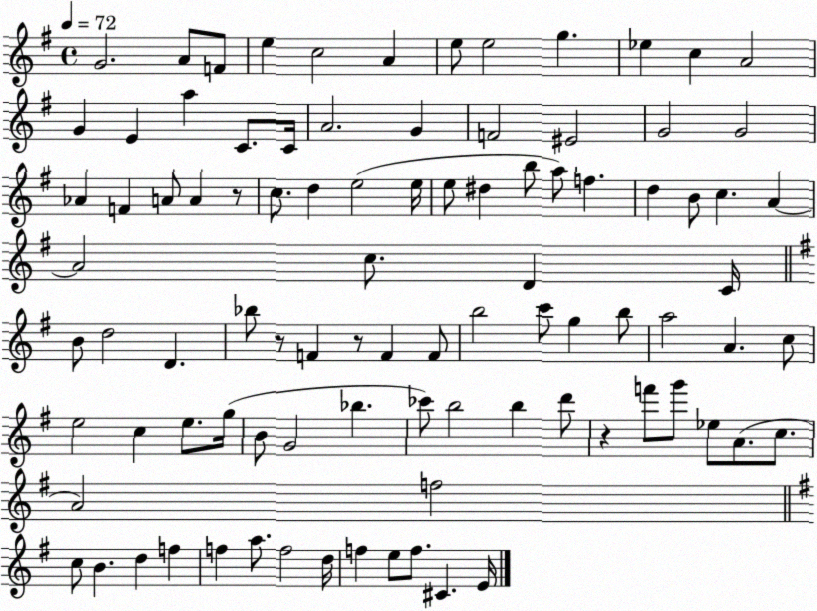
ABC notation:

X:1
T:
M:C
L:1/8
Q:1/4=72
K:G
G6 A =F | e2 c4 A2 | e e4 g3 | _e2 c2 A4 |
G2 E2 a2 C3/2 C/2 | A6 G2 | =F4 ^E4 | G4 G4 |
_A2 =F2 =A =A2 z | c3/2 d2 (e4 e/2 | e ^d2 b a) =f3 | d2 B c3 A2- |
A4 c3/2 D2 C/2 ||
K:G
B d4 D3 | _b z =F2 z =F2 =F | b4 c' g2 b | a4 A3 c |
e4 c2 e3/2 (g/2 | B G4 _b3 | _c') b4 b2 d' | z2 =f' g' _e (A3/2 c3/2 |
A4) =f4 ||
K:G
c B3 d2 =f2 | =f2 a3/2 =f4 d/2 | =f2 e =f3/2 ^C3 E/2 |]